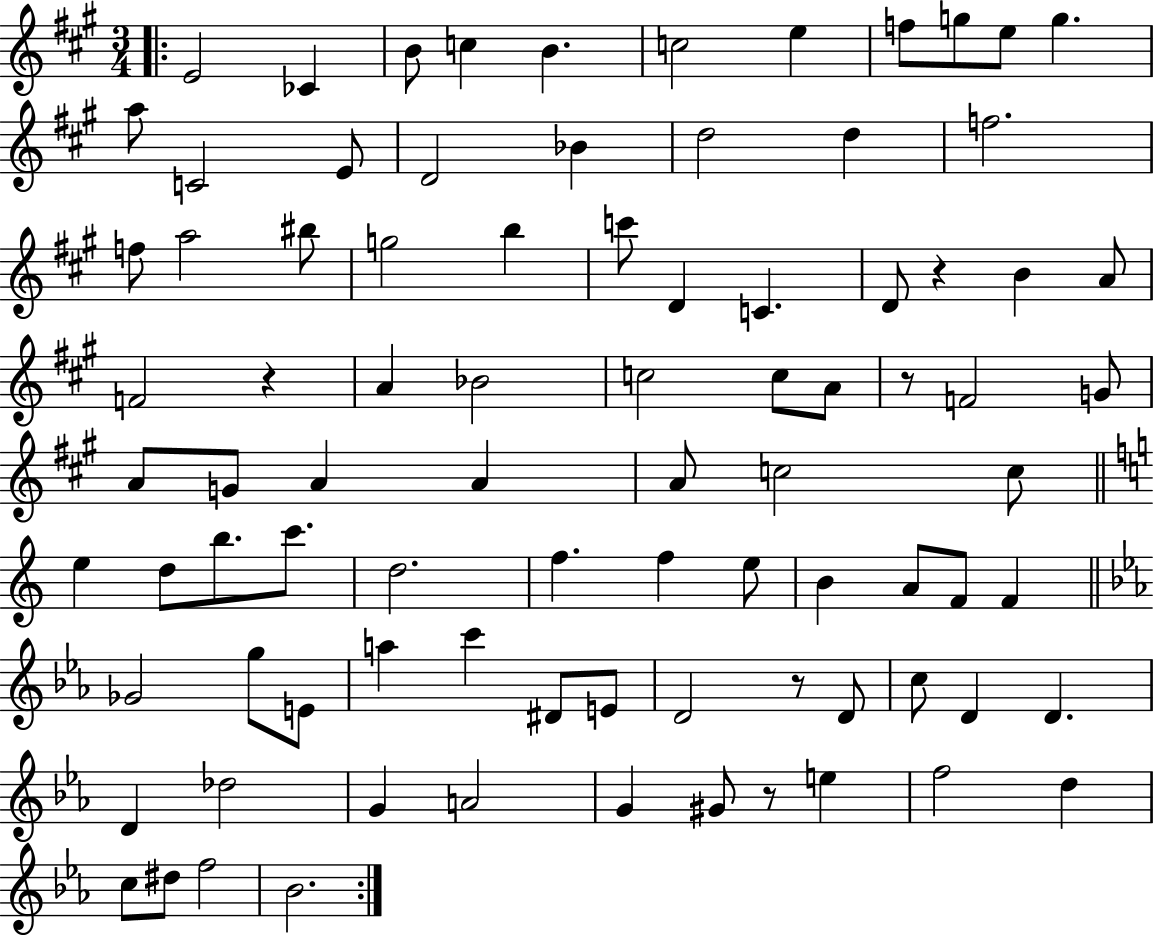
X:1
T:
M:3/4
L:1/8
K:A
|: E4 _C2 | B =c2 B3 | =c4 e2 | =f =g e =g3 |
a =C4 E | D4 _B2 | d4 d2 | =f6 |
=f a4 ^b | =g4 b2 | =c' D2 =C3 | D z2 B2 A |
=F4 z2 | A2 _B4 | =c4 =c A | z =F4 =G |
A =G A2 A2 | A =c4 =c ||
K:Am
e2 d b3/2 c'3/2 | d6 | f3 f2 e | B2 A F F2 ||
K:Eb
_G4 =g =E | =a2 c'2 ^D =E | D4 z D | c D2 D3 |
D2 _d4 | G2 =A4 | G2 ^G z =e2 | f4 d2 |
c ^d f4 | B6 :|